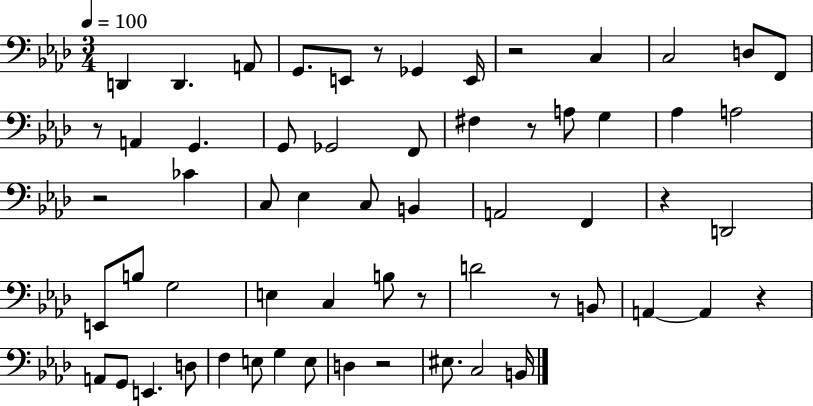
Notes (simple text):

D2/q D2/q. A2/e G2/e. E2/e R/e Gb2/q E2/s R/h C3/q C3/h D3/e F2/e R/e A2/q G2/q. G2/e Gb2/h F2/e F#3/q R/e A3/e G3/q Ab3/q A3/h R/h Cb4/q C3/e Eb3/q C3/e B2/q A2/h F2/q R/q D2/h E2/e B3/e G3/h E3/q C3/q B3/e R/e D4/h R/e B2/e A2/q A2/q R/q A2/e G2/e E2/q. D3/e F3/q E3/e G3/q E3/e D3/q R/h E#3/e. C3/h B2/s